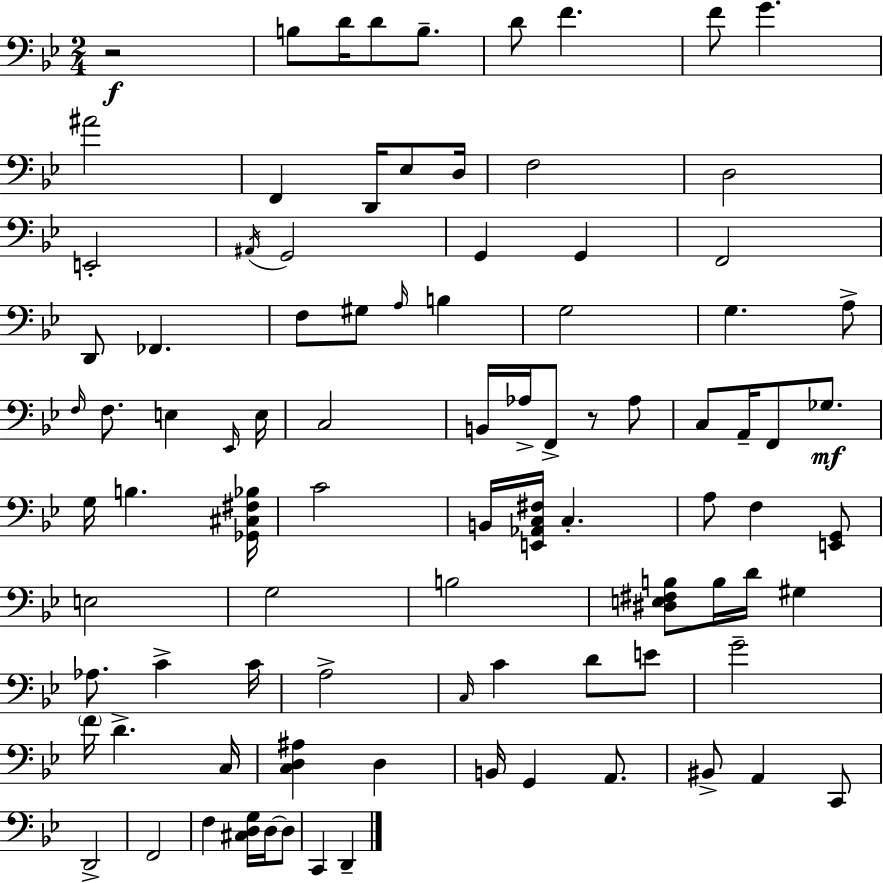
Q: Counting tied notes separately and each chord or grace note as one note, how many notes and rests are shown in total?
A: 91